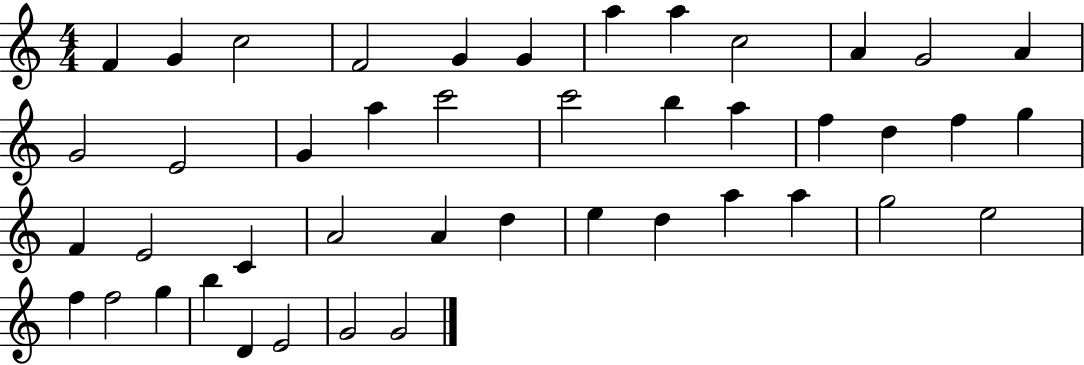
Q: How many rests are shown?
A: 0